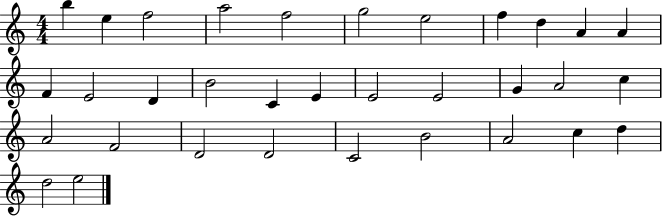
B5/q E5/q F5/h A5/h F5/h G5/h E5/h F5/q D5/q A4/q A4/q F4/q E4/h D4/q B4/h C4/q E4/q E4/h E4/h G4/q A4/h C5/q A4/h F4/h D4/h D4/h C4/h B4/h A4/h C5/q D5/q D5/h E5/h